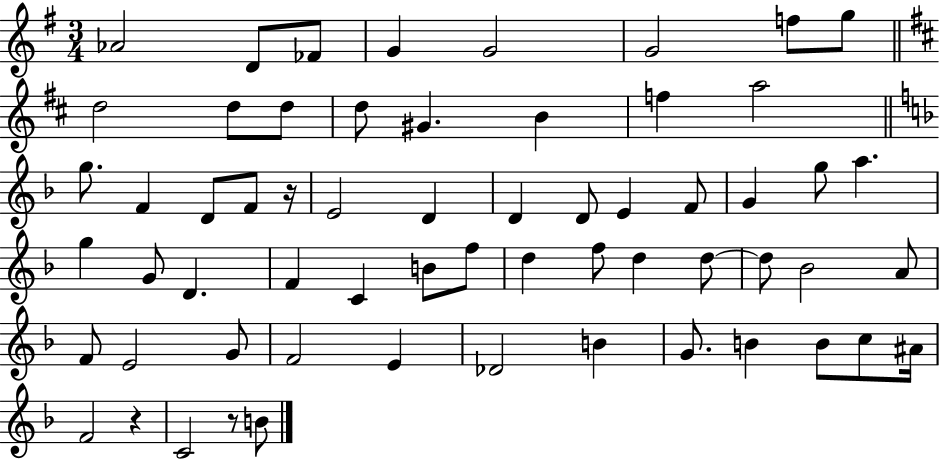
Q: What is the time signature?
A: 3/4